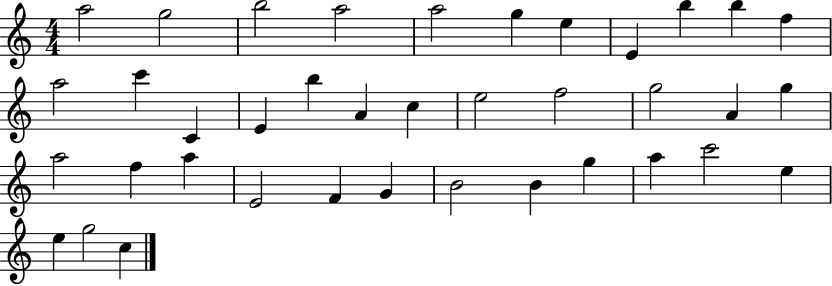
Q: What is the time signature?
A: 4/4